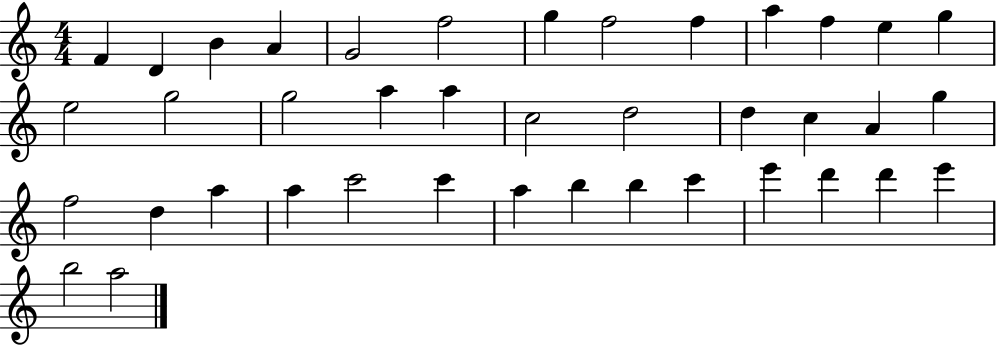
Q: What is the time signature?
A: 4/4